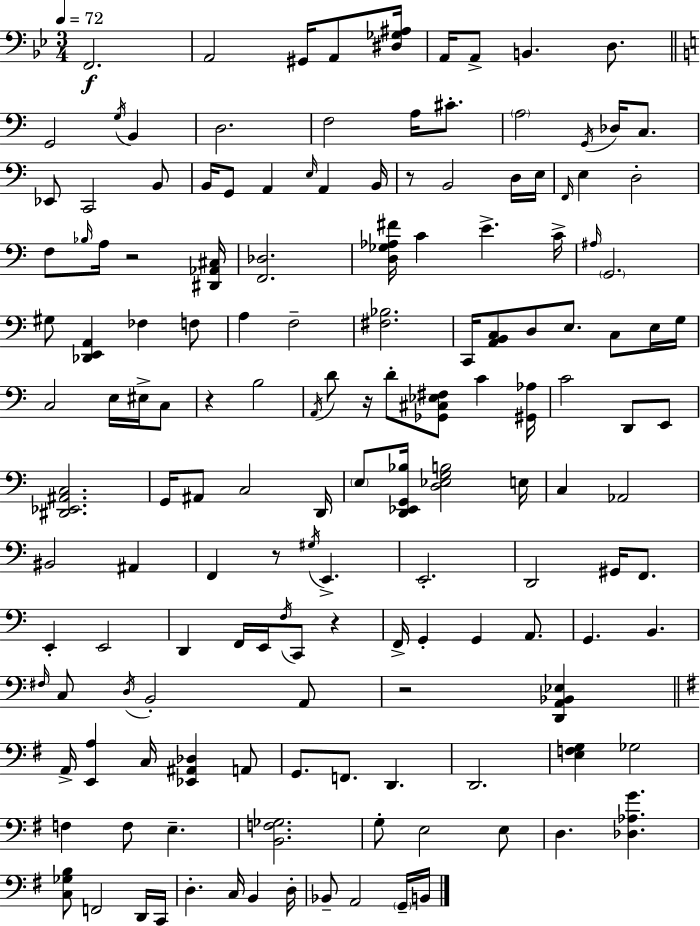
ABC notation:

X:1
T:
M:3/4
L:1/8
Q:1/4=72
K:Gm clef=bass
!f!F,,6 | A,,4 ^G,,/2 A,, [^D,_G,^A,]/2 | A,,/2 !accent!A,, =B,,3 D,3/2 ||
K:C clef=bass
G,,4 {/G,/2} B,,2 | D,6 | F,4 A,/2 .^C3/2 | A,4 {/G,,/2} _D,/2 C,3/2 |
_E,, C,,4 B,, | B,,/2 G,, A,,2 {E,/2} A,,2 B,,/2 | z B,,4 D,/2 E,/2 | {F,,/2} E,2 .D,4 |
F, {_B,/2} A,/2 z4 [^D,,_A,,^C,]/2 | [F,,_D,]6 | [D,_G,_A,^F]/2 C2 !accent!E3 !accent!C/2 | {^A,/2} G,,6 |
^G, [_D,,E,,A,,]2 _F,2 =F, | A,2 !tenuto!F,4 | [^F,_B,]6 | C,,/2 [A,,B,,C,] D, E,3/2 C, E,/2 G,/2 |
C,4 E,/2 !accent!^E,/2 C, | z2 B,4 | {/A,,/2} D z/2 .D [_G,,^C,_E,^F,] =C2 [^G,,_A,]/2 | C4 D,, E,, |
[^D,,_E,,^A,,C,]6 | G,,/2 ^A,, C,4 D,,/2 | E, [D,,_E,,G,,_B,]/2 [D,_E,G,=B,]4 =E,/2 | C,2 _A,,4 |
^B,,4 ^A,,2 | F,,2 z {/^G,/2} !accent!E,,3 | .E,,6 | D,,4 ^G,,/2 F,,3/2 |
.E,,2 E,,4 | D,,2 F,,/2 E,,/2 {/F,/2} C,, z2 | !accent!F,,/2 .G,,2 G,,2 A,,3/2 | G,,3 B,,3 |
{^F,/2} C, {/D,/2} .B,,4 A,, | z4 [D,,A,,_B,,_E,]2 ||
K:Em clef=bass
!accent!A,,/2 [E,,A,]2 C,/2 [_E,,^A,,_D,]2 =A,, | G,,3/2 =F,,3/2 D,,3 | D,,6 | [E,=F,G,]2 _G,4 |
=F,2 =F, !tenuto!E,3 | [B,,=F,_G,]6 | .G, E,4 E, | D,3 [_D,_A,G]3 |
[C,_G,B,] =F,,4 D,,/2 C,,/2 | .D,3 C,/2 B,,2 .D,/2 | !tenuto!_B,, A,,4 !tenuto!G,,/2 =B,,/2 |]